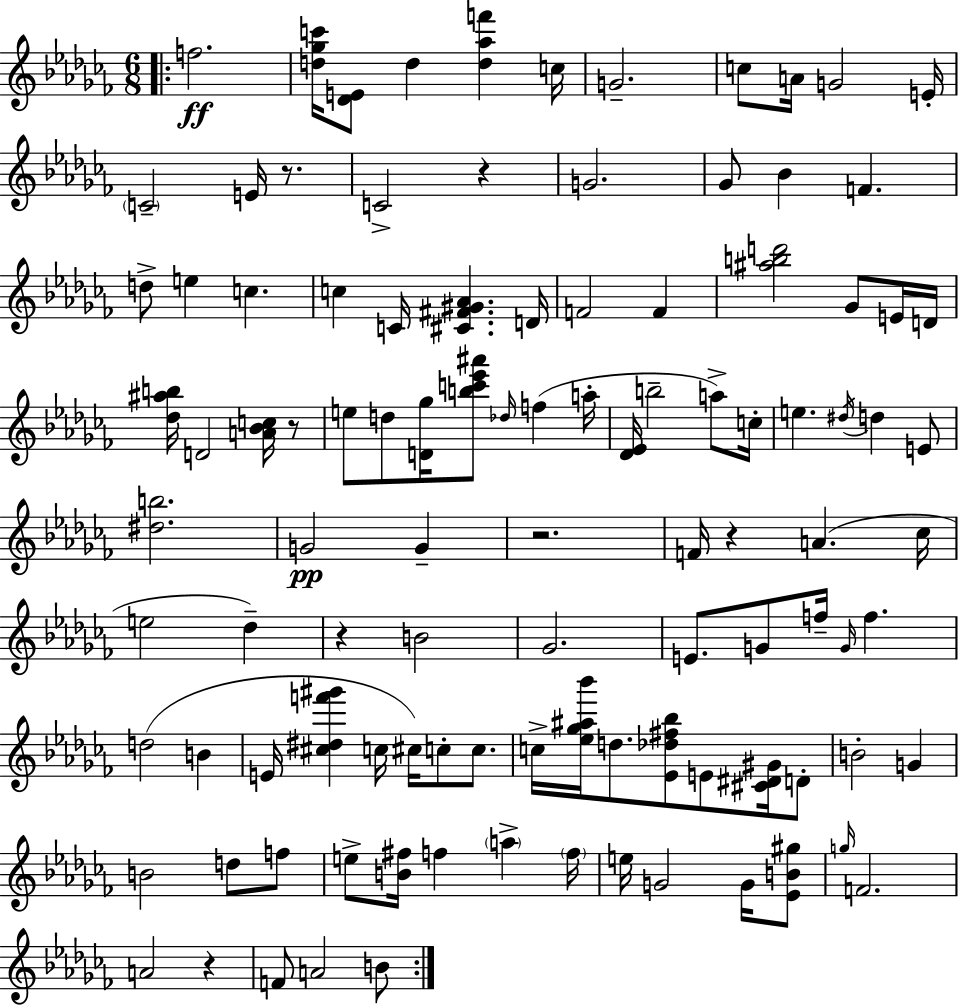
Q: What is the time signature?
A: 6/8